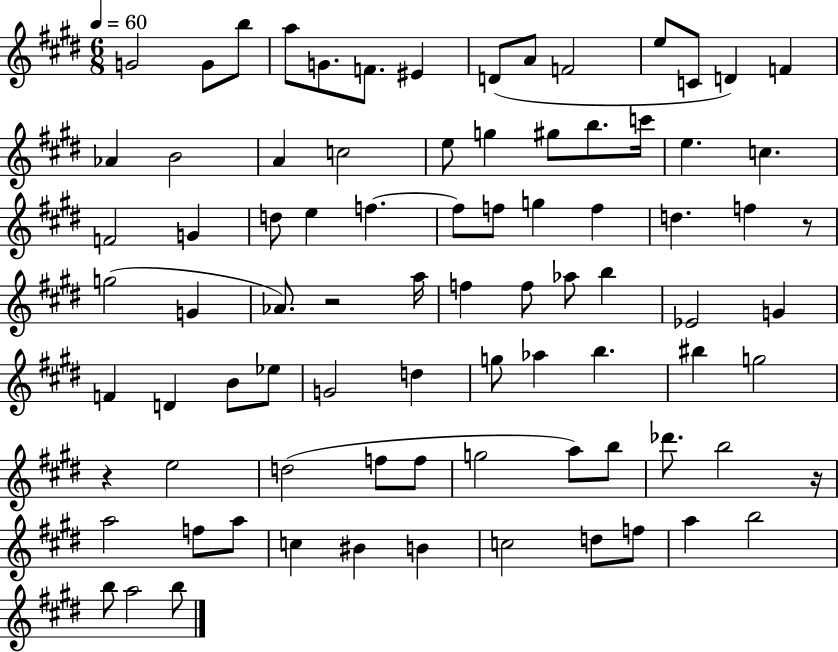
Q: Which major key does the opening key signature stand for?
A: E major